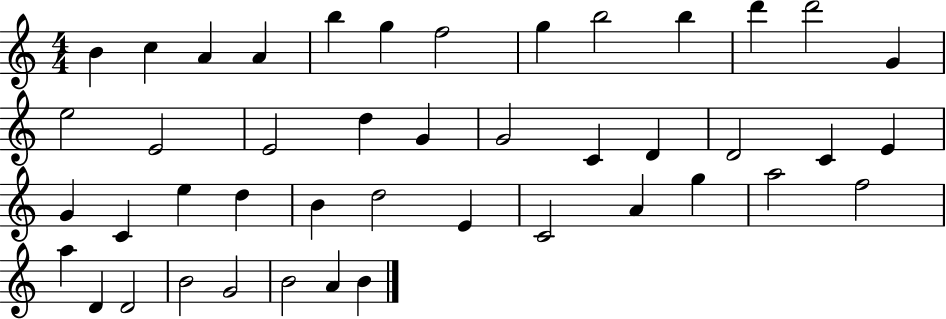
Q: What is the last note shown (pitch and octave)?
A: B4